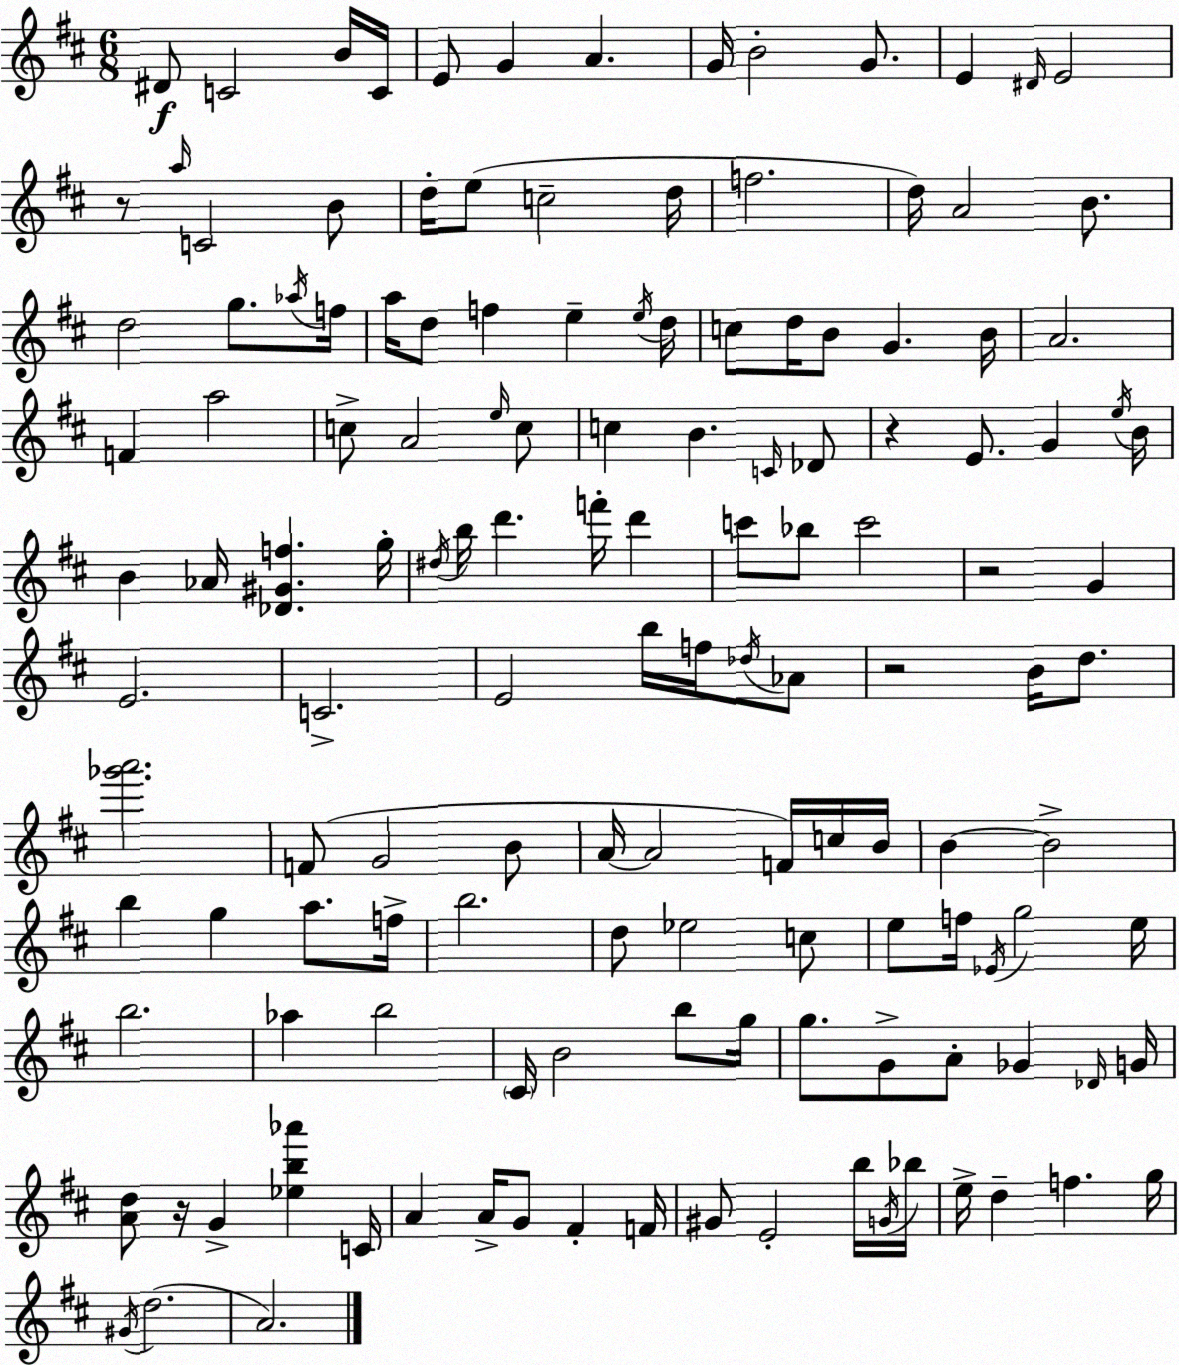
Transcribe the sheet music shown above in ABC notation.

X:1
T:
M:6/8
L:1/8
K:D
!f!^D =C4 B/2 =C/2 | E G2 A3 | G/2 .B4 G3/2 | E2 {^D/2} E4 |
z {a/2} =C4 B | .d/2 (e !tenuto!=c4 d/2 | =f6 | d/2) A4 B3/2 |
d4 g3/2 {/_a/2} =f/2 | a/2 d =f2 !tenuto!e2 {/e/2} d/2 | =c d/2 B G3 B/2 | A6 |
=F2 a4 | !accent!=c A4 {e/2} =c | =c2 B3 {=C/2} _D | z2 E3/2 G2 {/e/2} B/2 |
B2 _A/2 [_D^G=f]3 .=g/2 | {/^d/2} b/2 =d'3 .=f'/2 =d'2 | =c' _b =c'4 | z4 G2 |
E6 | !accent!=C6 | E4 b/2 =f/2 {/_d/2} _A | z4 B/2 d3/2 |
[_g'a']6 | (=F G4 B | A/2- A4 =F/2) =c/2 B/2 | B2- !accent!B4 |
b2 g2 a3/2 !accent!=f/2 | b6 | d _e4 =c | e =f/2 {/_E/2} g4 =e/2 |
b6 | _a2 b4 | C/2 B4 b g/2 | g3/2 !accent!G .A _G2 {_D/2} =G/2 |
[Ad] z/2 !accent!G2 [_eb_a']2 =C/2 | A2 !accent!A/2 G .F2 =F/2 | ^G .E4 b/2 {/=G/2} _b/2 | !accent!e/2 !tenuto!d2 =f3 g/2 |
{/^G/2} (d6 | A6) |]